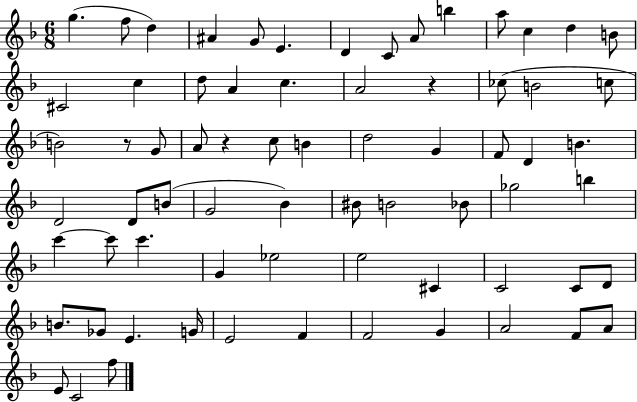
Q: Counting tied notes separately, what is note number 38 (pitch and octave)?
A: Bb4